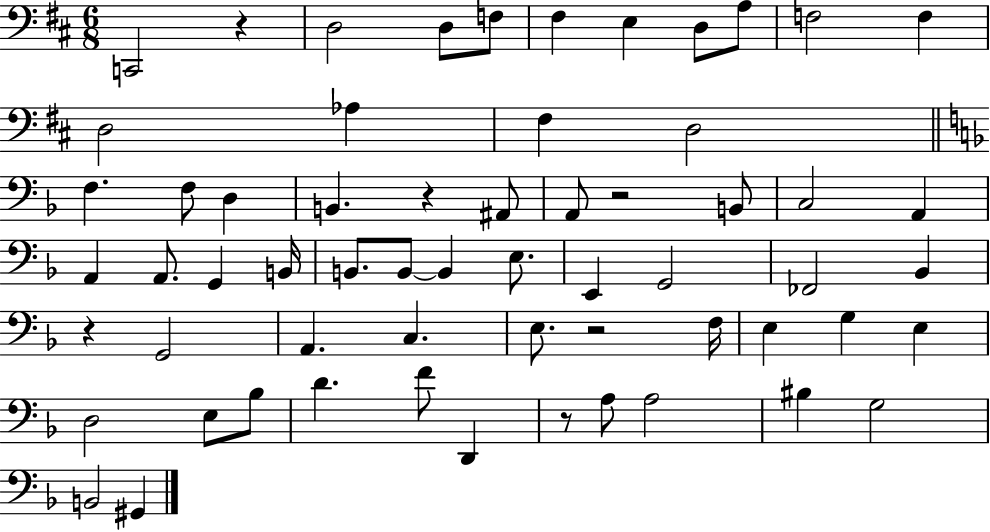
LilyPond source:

{
  \clef bass
  \numericTimeSignature
  \time 6/8
  \key d \major
  c,2 r4 | d2 d8 f8 | fis4 e4 d8 a8 | f2 f4 | \break d2 aes4 | fis4 d2 | \bar "||" \break \key d \minor f4. f8 d4 | b,4. r4 ais,8 | a,8 r2 b,8 | c2 a,4 | \break a,4 a,8. g,4 b,16 | b,8. b,8~ b,4 e8. | e,4 g,2 | fes,2 bes,4 | \break r4 g,2 | a,4. c4. | e8. r2 f16 | e4 g4 e4 | \break d2 e8 bes8 | d'4. f'8 d,4 | r8 a8 a2 | bis4 g2 | \break b,2 gis,4 | \bar "|."
}